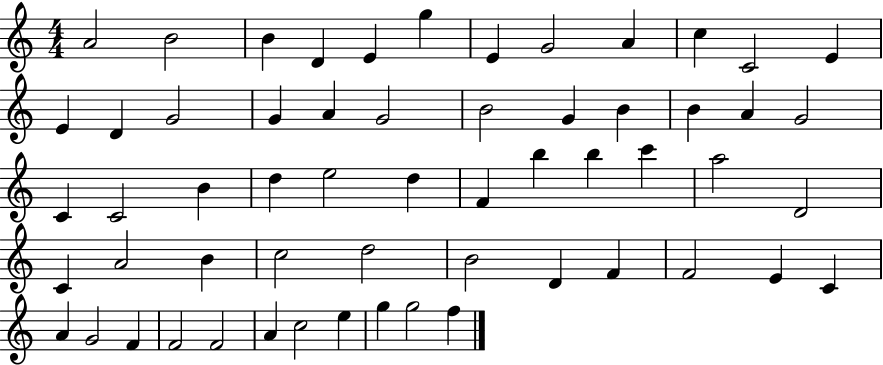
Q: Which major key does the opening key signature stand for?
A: C major